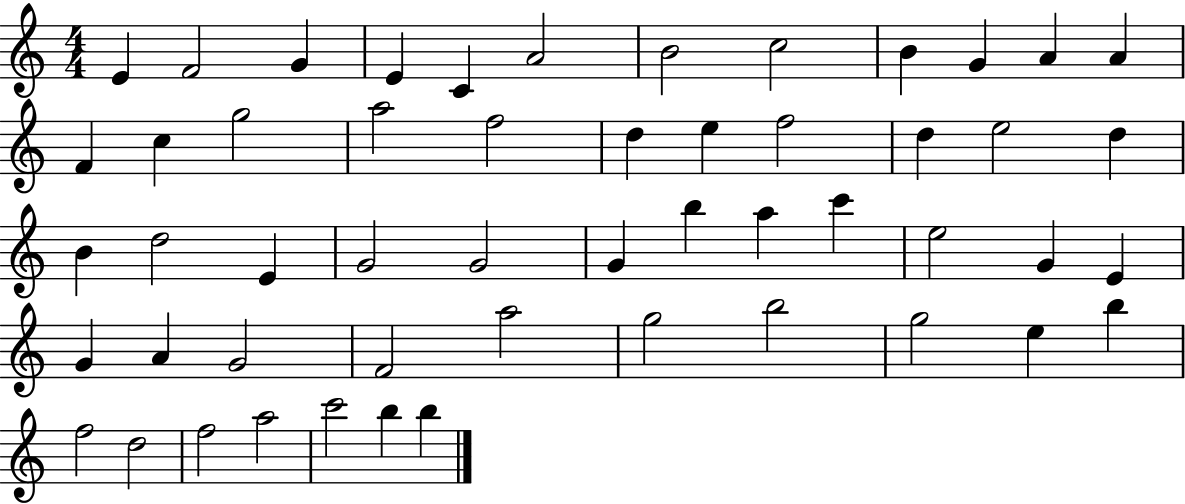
X:1
T:
M:4/4
L:1/8
K:C
E2 F4 G2 | E2 C2 A4 | B4 c4 | B2 G2 A2 A2 |
F2 c2 g4 | a4 f4 | d2 e2 f4 | d2 e4 d2 |
B2 d4 E2 | G4 G4 | G2 b2 a2 c'2 | e4 G2 E2 |
G2 A2 G4 | F4 a4 | g4 b4 | g4 e2 b2 |
f4 d4 | f4 a4 | c'4 b2 b2 |]